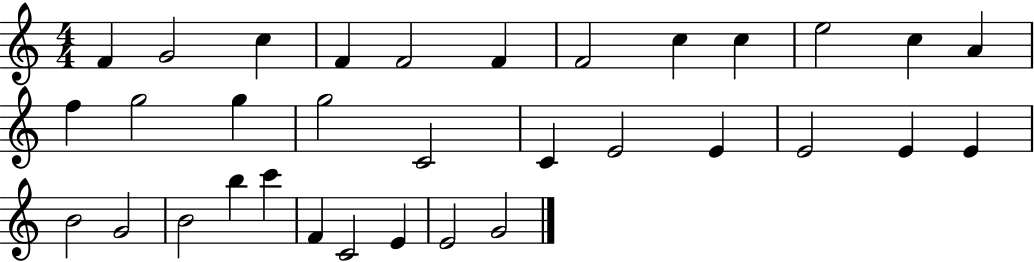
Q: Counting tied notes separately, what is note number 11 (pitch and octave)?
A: C5